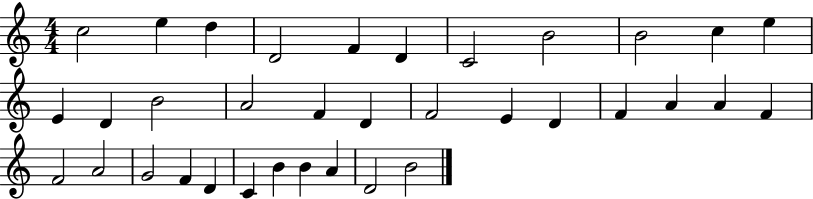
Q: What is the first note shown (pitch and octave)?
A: C5